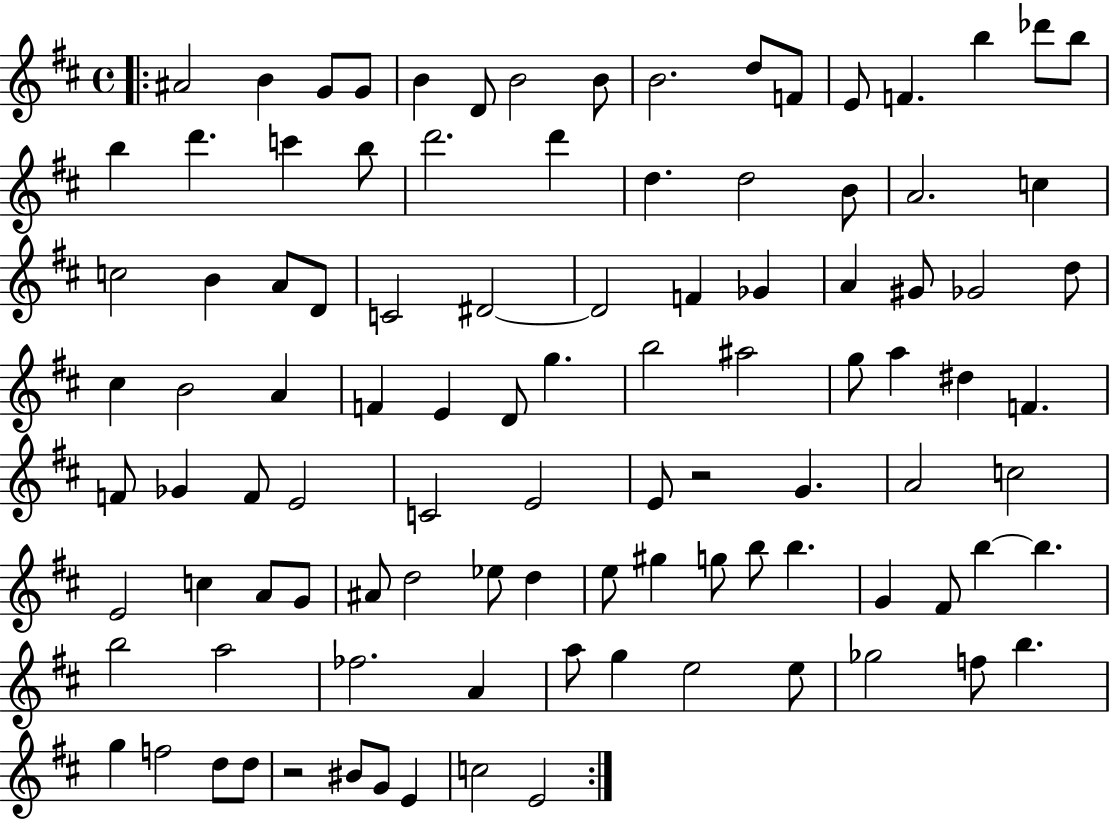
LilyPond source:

{
  \clef treble
  \time 4/4
  \defaultTimeSignature
  \key d \major
  \repeat volta 2 { \bar ".|:" ais'2 b'4 g'8 g'8 | b'4 d'8 b'2 b'8 | b'2. d''8 f'8 | e'8 f'4. b''4 des'''8 b''8 | \break b''4 d'''4. c'''4 b''8 | d'''2. d'''4 | d''4. d''2 b'8 | a'2. c''4 | \break c''2 b'4 a'8 d'8 | c'2 dis'2~ | dis'2 f'4 ges'4 | a'4 gis'8 ges'2 d''8 | \break cis''4 b'2 a'4 | f'4 e'4 d'8 g''4. | b''2 ais''2 | g''8 a''4 dis''4 f'4. | \break f'8 ges'4 f'8 e'2 | c'2 e'2 | e'8 r2 g'4. | a'2 c''2 | \break e'2 c''4 a'8 g'8 | ais'8 d''2 ees''8 d''4 | e''8 gis''4 g''8 b''8 b''4. | g'4 fis'8 b''4~ b''4. | \break b''2 a''2 | fes''2. a'4 | a''8 g''4 e''2 e''8 | ges''2 f''8 b''4. | \break g''4 f''2 d''8 d''8 | r2 bis'8 g'8 e'4 | c''2 e'2 | }
}